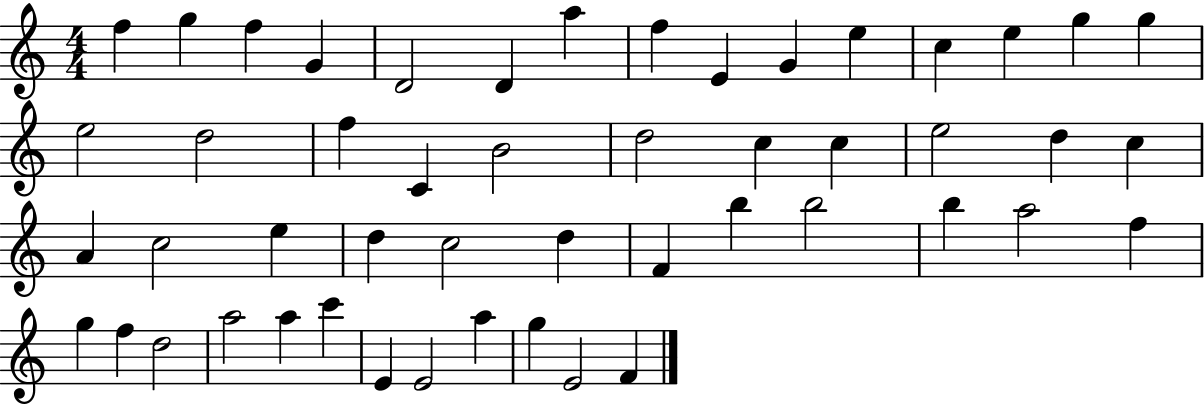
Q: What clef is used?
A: treble